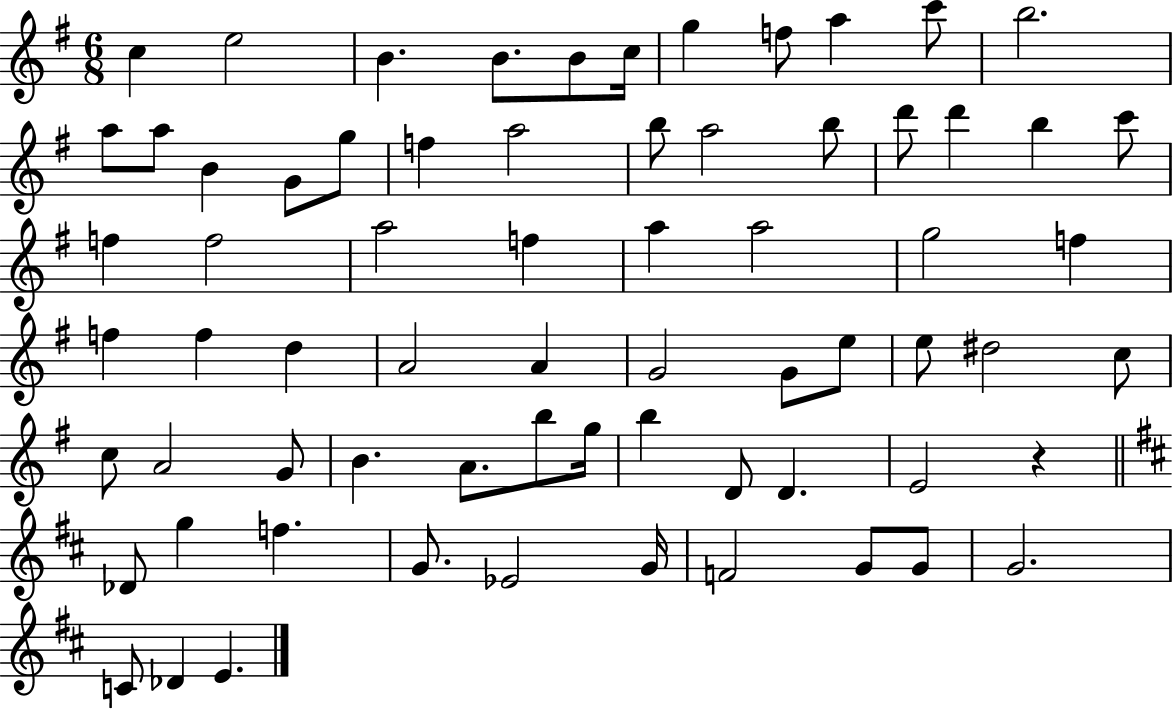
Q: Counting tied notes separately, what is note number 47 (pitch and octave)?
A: G4